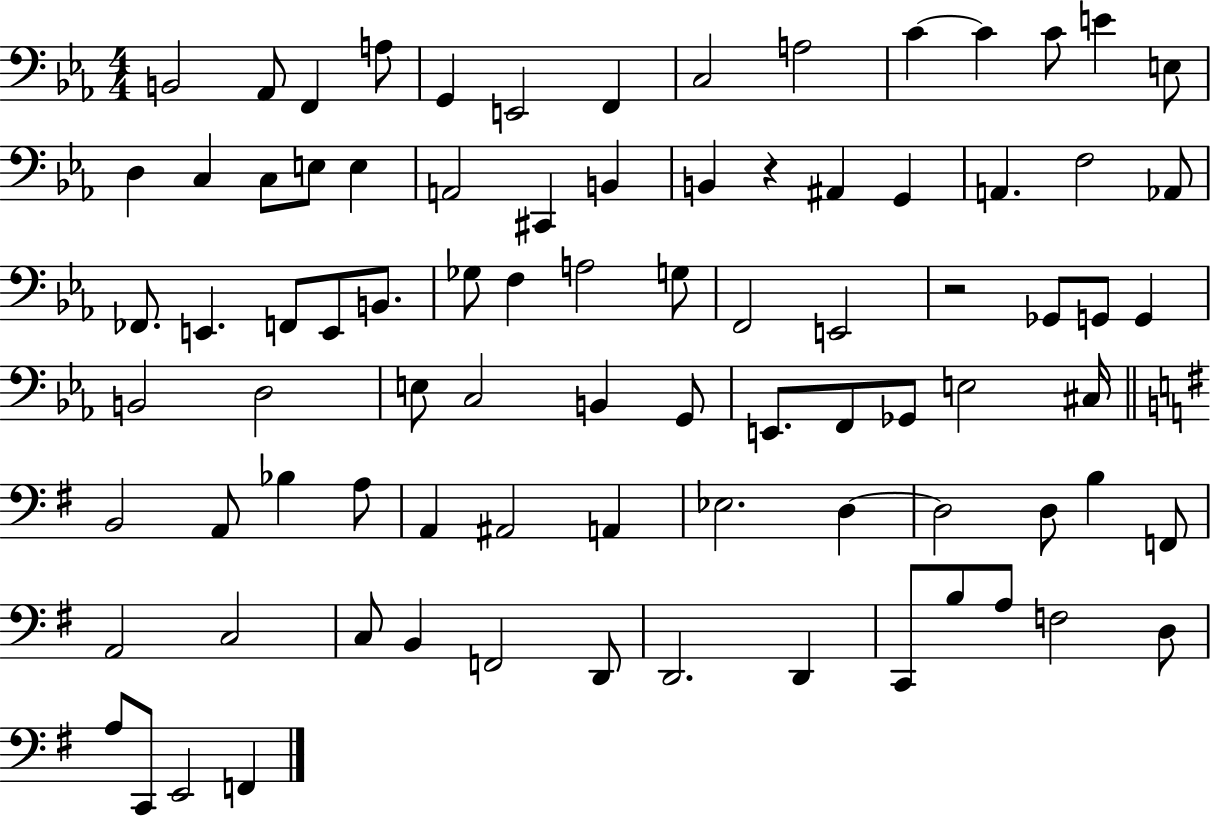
B2/h Ab2/e F2/q A3/e G2/q E2/h F2/q C3/h A3/h C4/q C4/q C4/e E4/q E3/e D3/q C3/q C3/e E3/e E3/q A2/h C#2/q B2/q B2/q R/q A#2/q G2/q A2/q. F3/h Ab2/e Fb2/e. E2/q. F2/e E2/e B2/e. Gb3/e F3/q A3/h G3/e F2/h E2/h R/h Gb2/e G2/e G2/q B2/h D3/h E3/e C3/h B2/q G2/e E2/e. F2/e Gb2/e E3/h C#3/s B2/h A2/e Bb3/q A3/e A2/q A#2/h A2/q Eb3/h. D3/q D3/h D3/e B3/q F2/e A2/h C3/h C3/e B2/q F2/h D2/e D2/h. D2/q C2/e B3/e A3/e F3/h D3/e A3/e C2/e E2/h F2/q